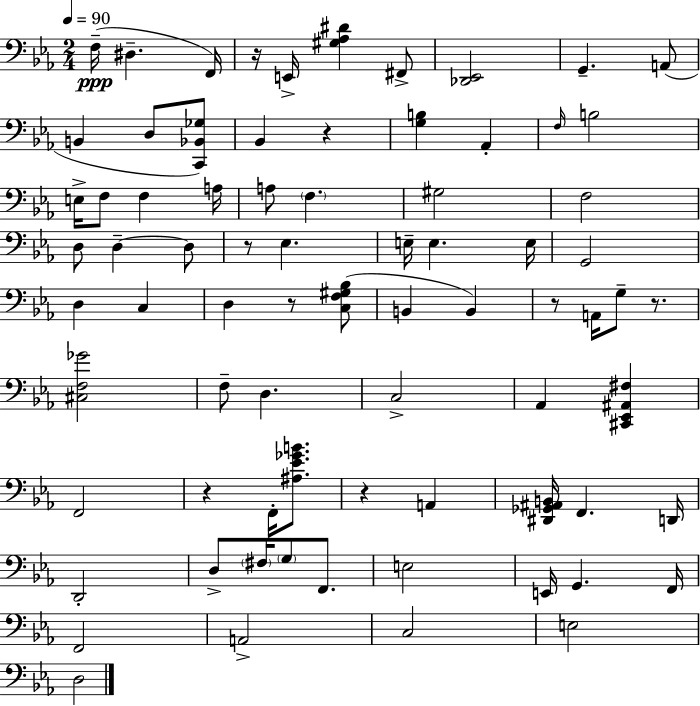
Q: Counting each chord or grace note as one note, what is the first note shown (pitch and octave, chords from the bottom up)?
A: F3